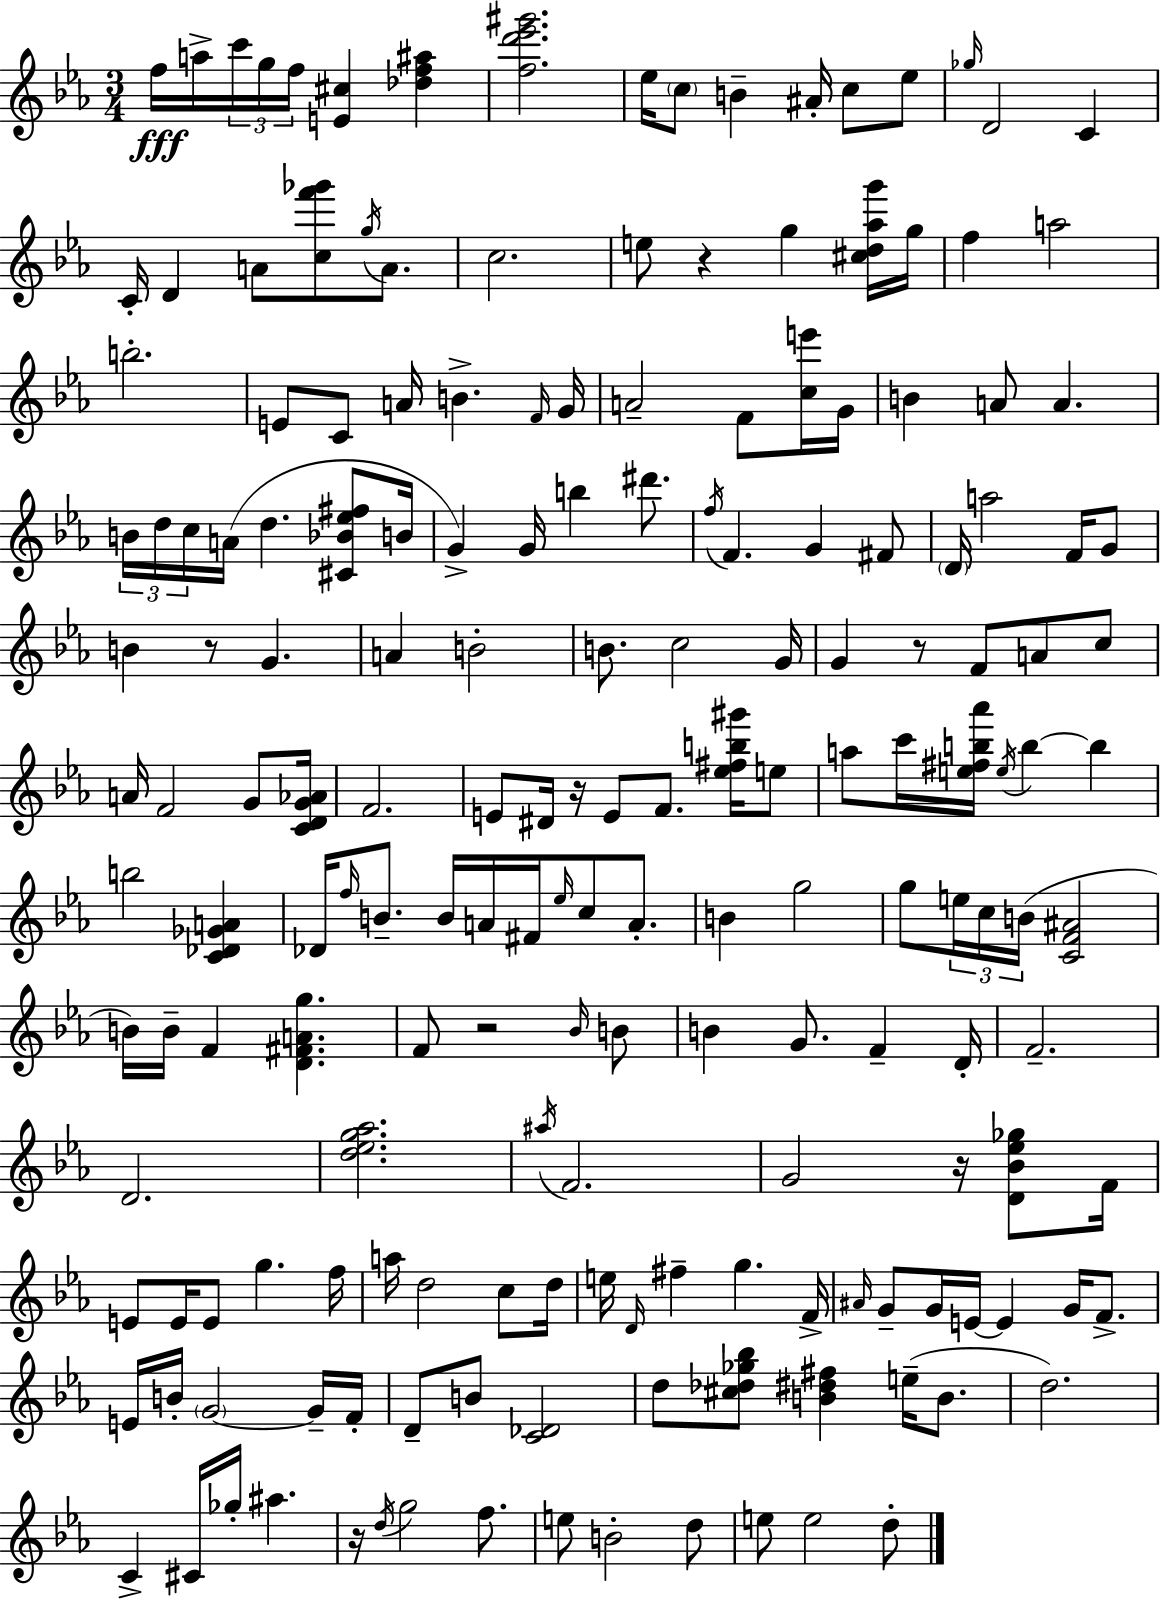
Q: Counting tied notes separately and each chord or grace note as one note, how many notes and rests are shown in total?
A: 183